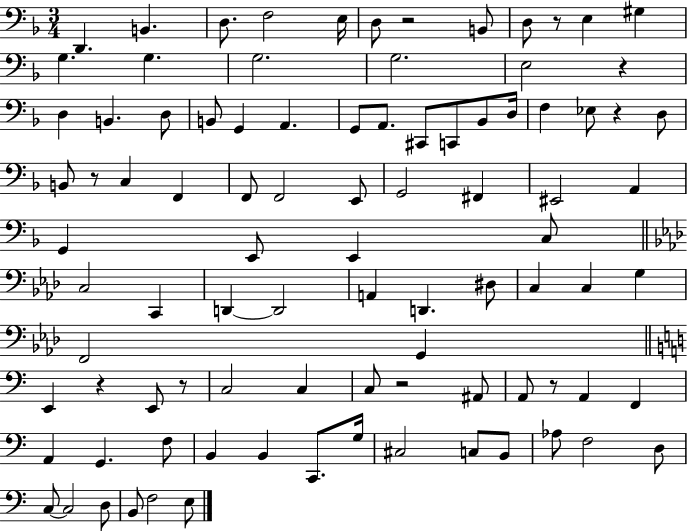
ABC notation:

X:1
T:
M:3/4
L:1/8
K:F clef=bass
D,,3 =B,,3 | D,3/2 F,4 E,/2 | D, z4 =B,, | D, z E,2 ^G,2 |
G,3 G,3 | G,6 | G,6 | E,4 z2 |
D,2 =B,,3 D, | =B,, G,,2 A,,3 | G,, A,,3/2 ^C,, =C,, B,, D,/2 | F,2 _E, z2 D, |
=B,, z C,2 F,,2 | F,, F,,4 E,, | G,,4 ^F,,2 | ^E,,4 A,,2 |
G,,2 E,, E,,2 C, ||
K:Fm clef=bass
C,4 C,,2 | =D,,2- =D,,4 | =A,,2 =D,,3 ^D, | C,2 C,2 G,2 |
F,,4 G,,2 ||
K:C clef=bass
E,,2 z2 E,, z | C,4 C,2 | C, z4 ^A,, | A,, z A,,2 F,,2 |
A,,2 G,,3 F, | B,,2 B,,2 C,,3/2 G,/2 | ^C,4 =C, B,, | _A, F,4 D, |
C,- C,4 D, | B,, F,4 E, |]